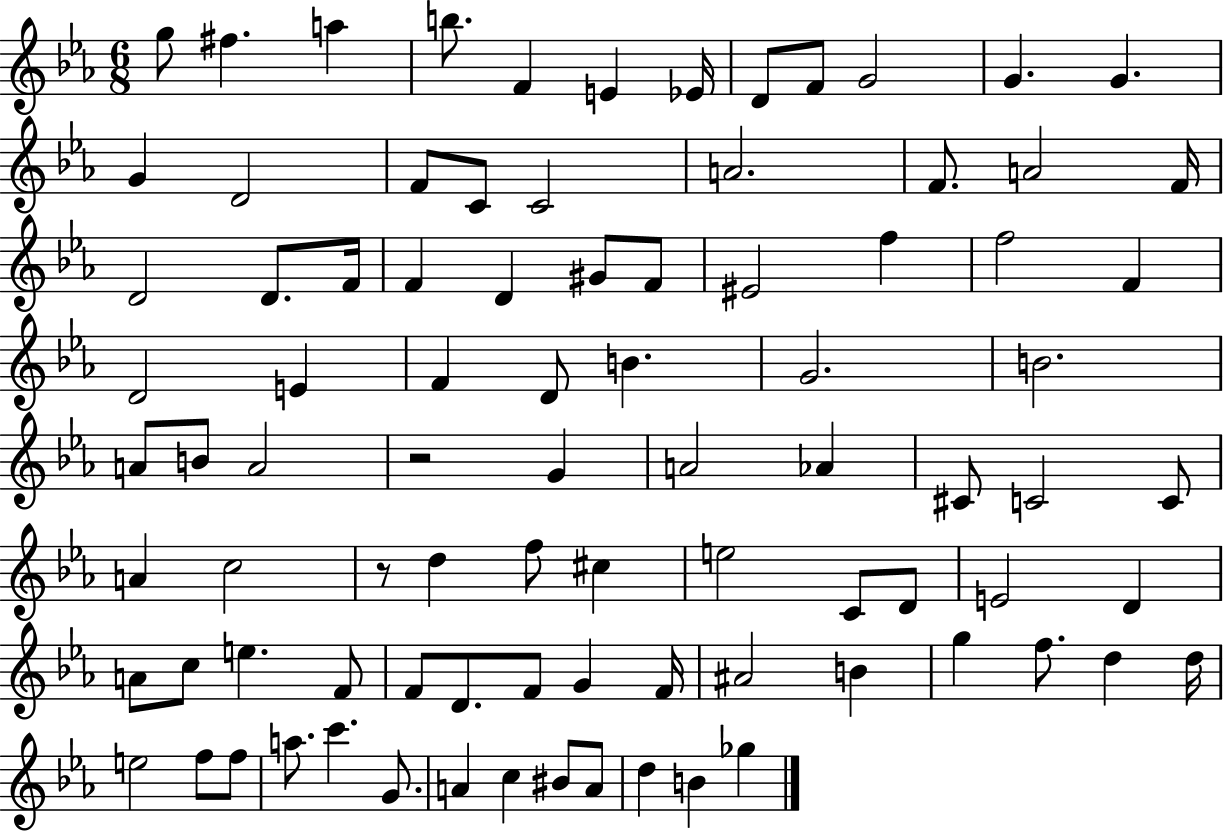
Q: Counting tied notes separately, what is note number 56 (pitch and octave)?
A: D4